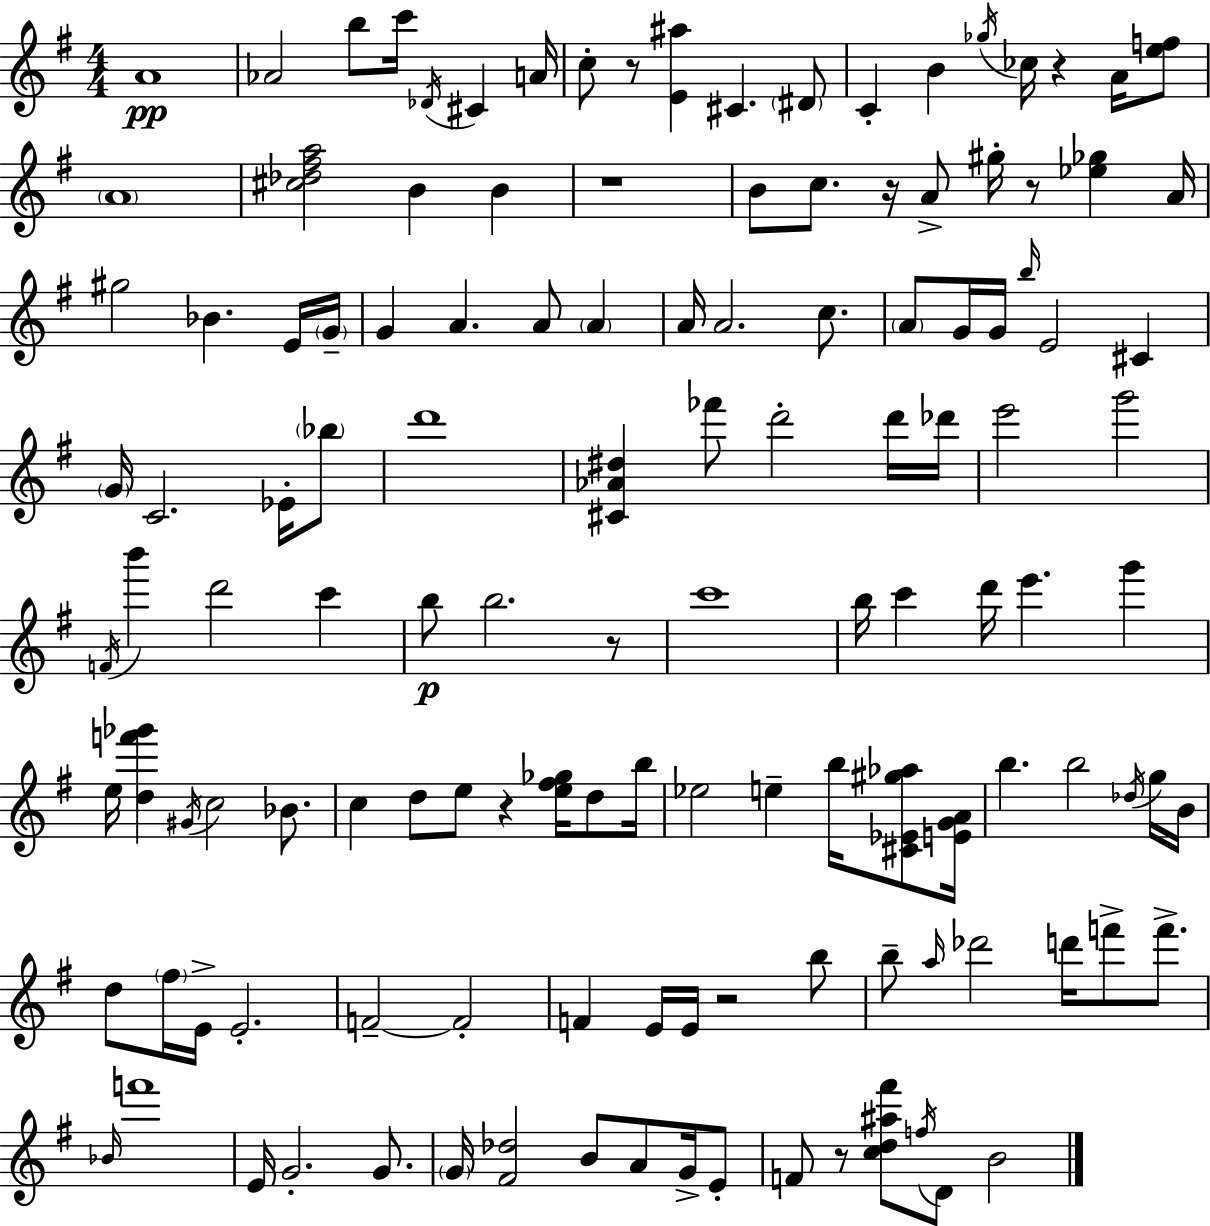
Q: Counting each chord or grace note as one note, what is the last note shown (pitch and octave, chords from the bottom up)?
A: B4